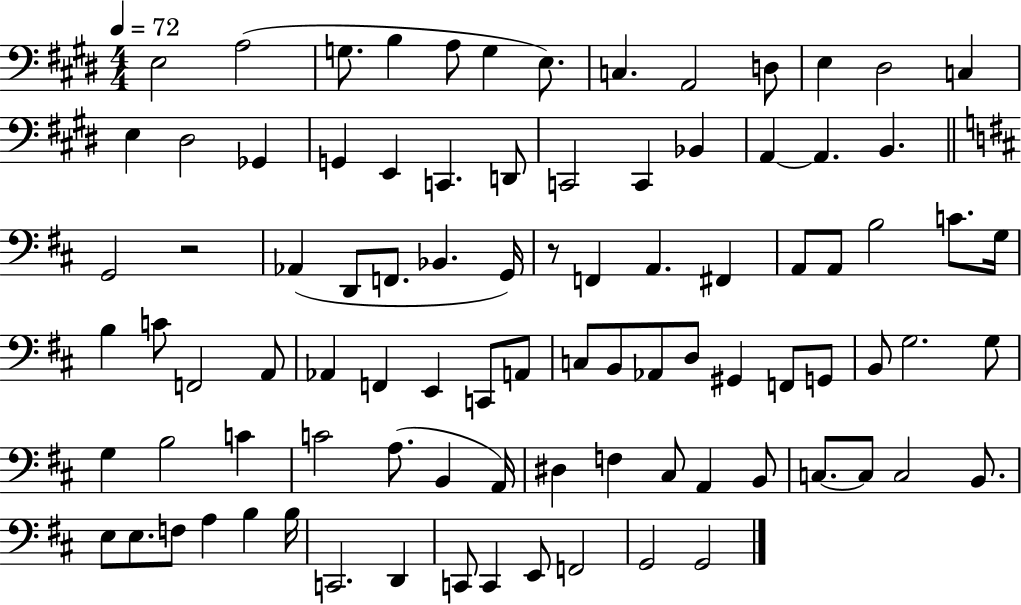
{
  \clef bass
  \numericTimeSignature
  \time 4/4
  \key e \major
  \tempo 4 = 72
  e2 a2( | g8. b4 a8 g4 e8.) | c4. a,2 d8 | e4 dis2 c4 | \break e4 dis2 ges,4 | g,4 e,4 c,4. d,8 | c,2 c,4 bes,4 | a,4~ a,4. b,4. | \break \bar "||" \break \key d \major g,2 r2 | aes,4( d,8 f,8. bes,4. g,16) | r8 f,4 a,4. fis,4 | a,8 a,8 b2 c'8. g16 | \break b4 c'8 f,2 a,8 | aes,4 f,4 e,4 c,8 a,8 | c8 b,8 aes,8 d8 gis,4 f,8 g,8 | b,8 g2. g8 | \break g4 b2 c'4 | c'2 a8.( b,4 a,16) | dis4 f4 cis8 a,4 b,8 | c8.~ c8 c2 b,8. | \break e8 e8. f8 a4 b4 b16 | c,2. d,4 | c,8 c,4 e,8 f,2 | g,2 g,2 | \break \bar "|."
}